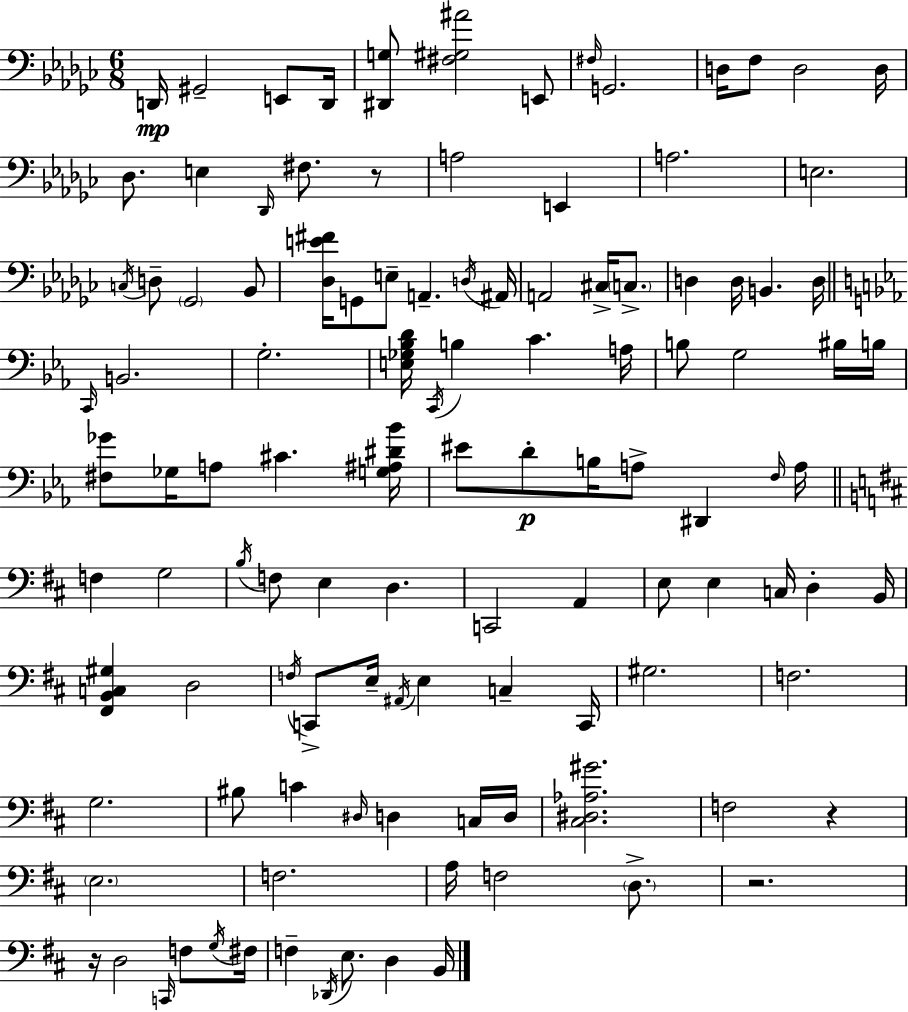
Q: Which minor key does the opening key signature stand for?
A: Eb minor